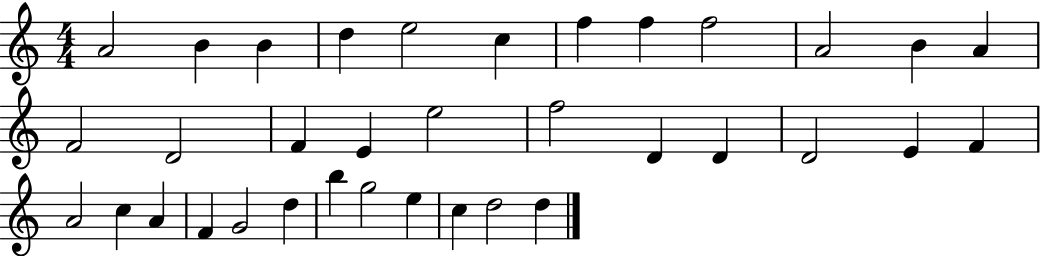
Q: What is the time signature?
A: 4/4